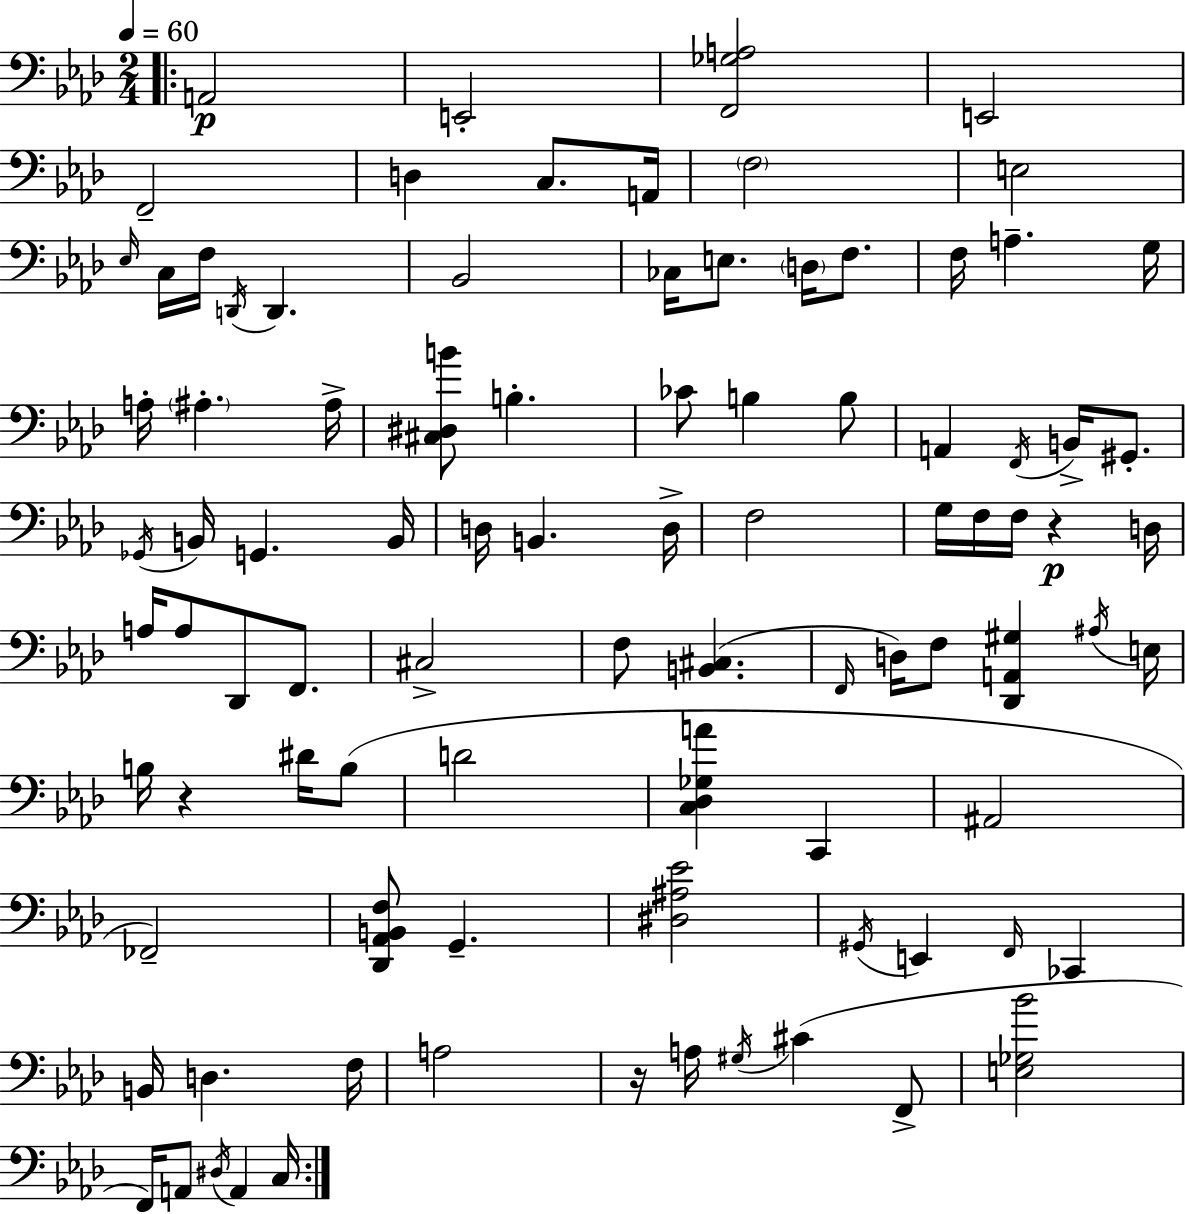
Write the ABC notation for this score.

X:1
T:
M:2/4
L:1/8
Q:1/4=60
K:Fm clef=bass
|: !p!=A,,4 | .=E,,4 | [F,,_G,=A,]4 | =E,,4 |
!tenuto!F,,4 | =D,2 C,3/2 =A,,/2 | F,4 | =E,4 |
{E,/2} C,/2 F,/2 {/=D,,/2} =D,,3 | B,,4 | _C,/2 =E,3/2 =D,/2 F,3/2 | F,/2 !tenuto!=A,3 G,/2 |
.=A,/2 .^A,3 !accent!^A,/2 | [^C,^D,=B] .=B,3 | _C =B,2 =B, | =A,,2 {/F,,/2} !accent!=B,,/2 .^G,,3/2 |
{/_G,,/2} =B,,/2 =G,,3 =B,,/2 | =D,/2 =B,,3 !accent!=D,/2 | F,4 | G,/2 F,/2 F,/2 !p!z2 =D,/2 |
=A,/2 =A, D,, F,,3/2 | !accent!^C,4 | F, ([=B,,^C,]3 | {F,,/2} =D,/2) F, [_D,,=A,,^G,]2 {/^A,/2} =E,/2 |
=B,/2 z2 ^D/2 (=B, | =D4 | [C,D,_G,=A]2 C,,2 | ^A,,4 |
!tenuto!_F,,4) | [D,,A,,=B,,F,] !tenuto!G,,3 | [^D,^A,E]4 | {/^G,,/2} =E,,2 {F,,/2} _C,,2 |
=B,,/2 =D,3 F,/2 | =A,4 | z/2 =A,/2 {/^G,/2} (^C2 !accent!F,, | [=E,_G,B]4 |
F,,/2) =A,, {/^D,/2} =A,,2 C,/2 :|